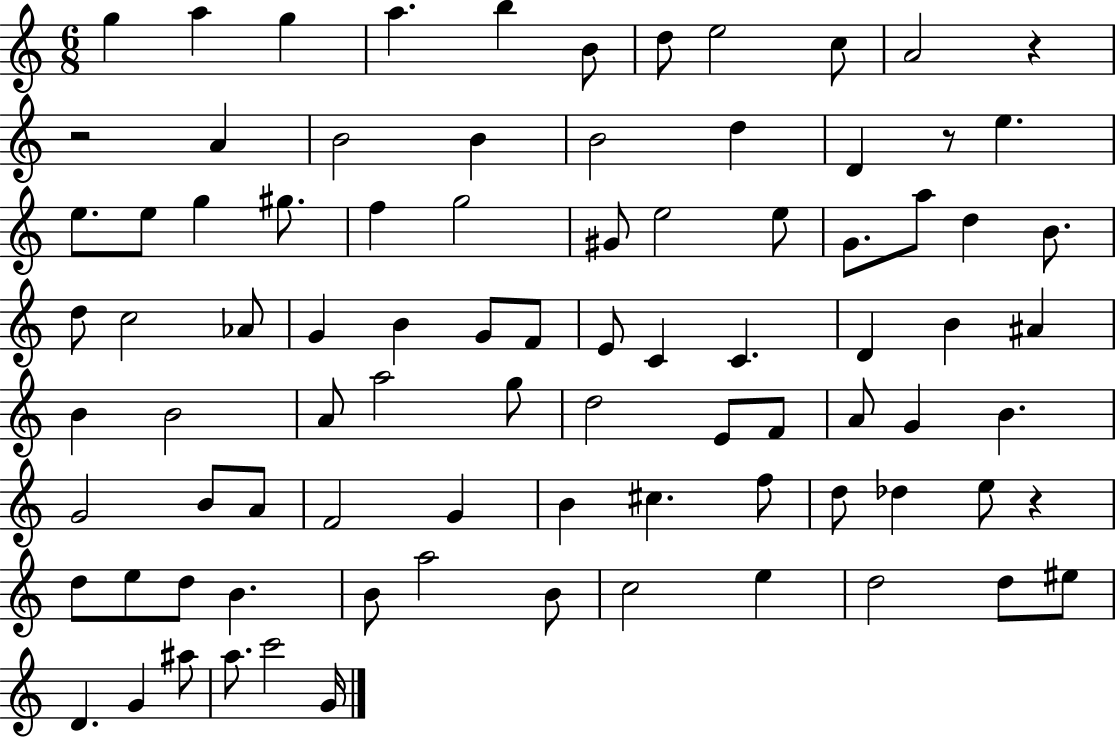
G5/q A5/q G5/q A5/q. B5/q B4/e D5/e E5/h C5/e A4/h R/q R/h A4/q B4/h B4/q B4/h D5/q D4/q R/e E5/q. E5/e. E5/e G5/q G#5/e. F5/q G5/h G#4/e E5/h E5/e G4/e. A5/e D5/q B4/e. D5/e C5/h Ab4/e G4/q B4/q G4/e F4/e E4/e C4/q C4/q. D4/q B4/q A#4/q B4/q B4/h A4/e A5/h G5/e D5/h E4/e F4/e A4/e G4/q B4/q. G4/h B4/e A4/e F4/h G4/q B4/q C#5/q. F5/e D5/e Db5/q E5/e R/q D5/e E5/e D5/e B4/q. B4/e A5/h B4/e C5/h E5/q D5/h D5/e E#5/e D4/q. G4/q A#5/e A5/e. C6/h G4/s